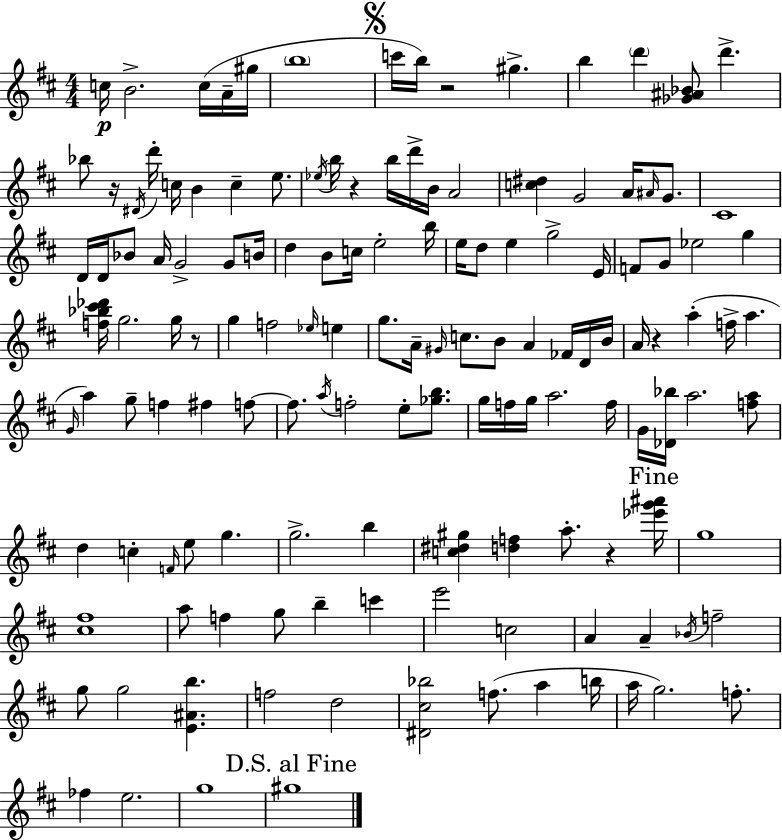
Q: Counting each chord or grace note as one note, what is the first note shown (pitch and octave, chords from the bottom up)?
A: C5